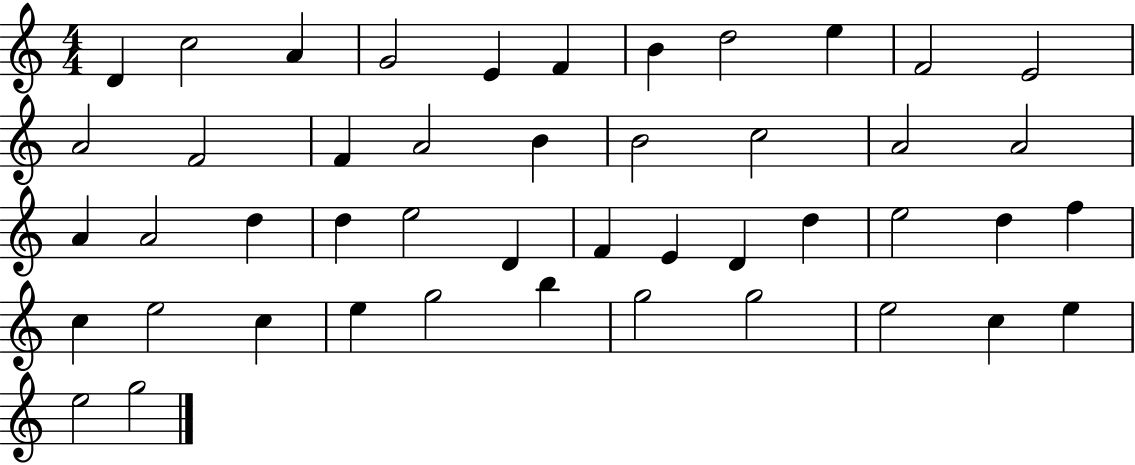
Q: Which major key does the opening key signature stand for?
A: C major